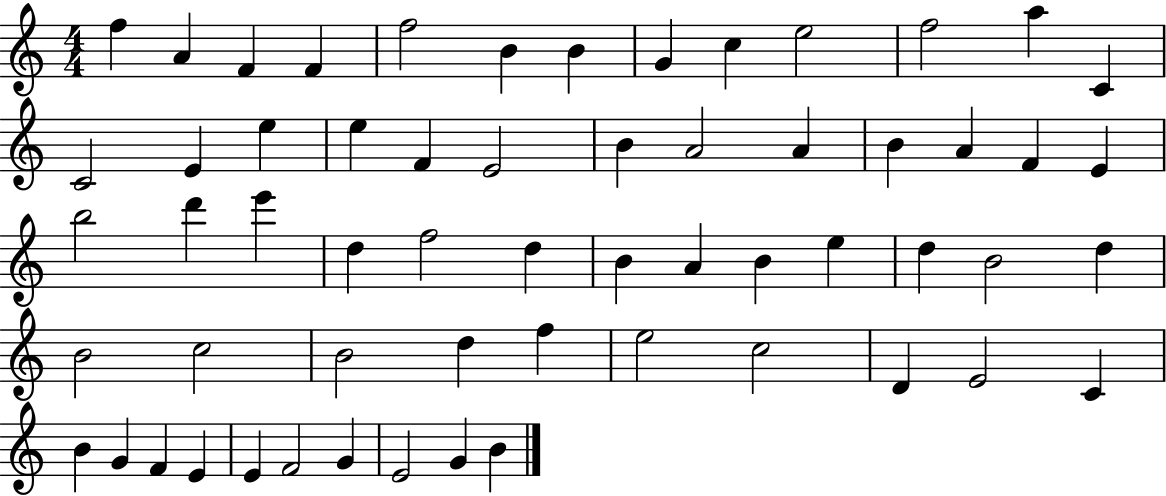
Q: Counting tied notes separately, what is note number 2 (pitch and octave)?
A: A4